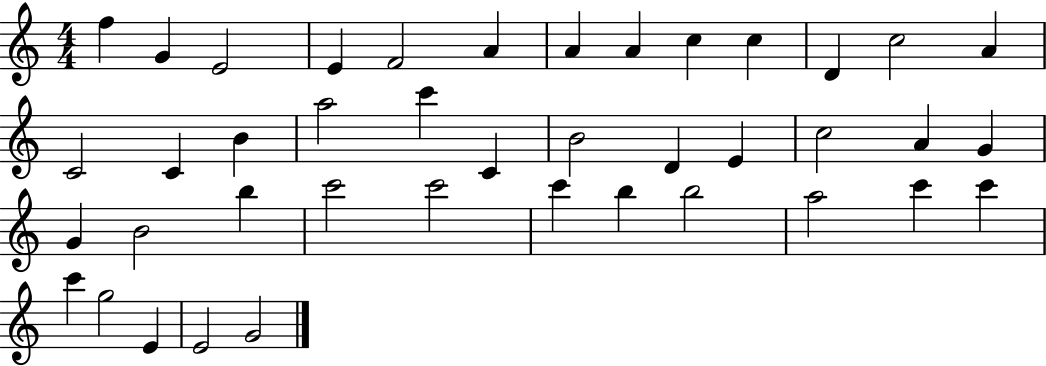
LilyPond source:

{
  \clef treble
  \numericTimeSignature
  \time 4/4
  \key c \major
  f''4 g'4 e'2 | e'4 f'2 a'4 | a'4 a'4 c''4 c''4 | d'4 c''2 a'4 | \break c'2 c'4 b'4 | a''2 c'''4 c'4 | b'2 d'4 e'4 | c''2 a'4 g'4 | \break g'4 b'2 b''4 | c'''2 c'''2 | c'''4 b''4 b''2 | a''2 c'''4 c'''4 | \break c'''4 g''2 e'4 | e'2 g'2 | \bar "|."
}